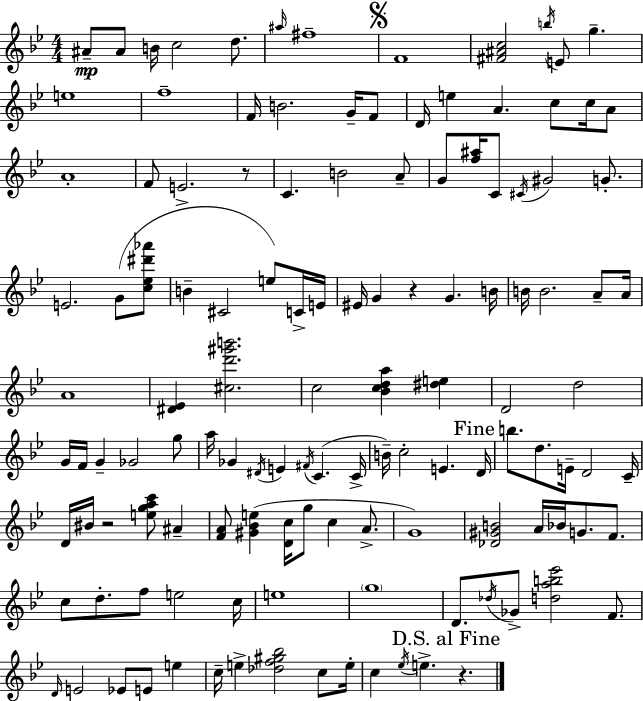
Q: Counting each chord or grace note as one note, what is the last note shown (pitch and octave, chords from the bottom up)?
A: E5